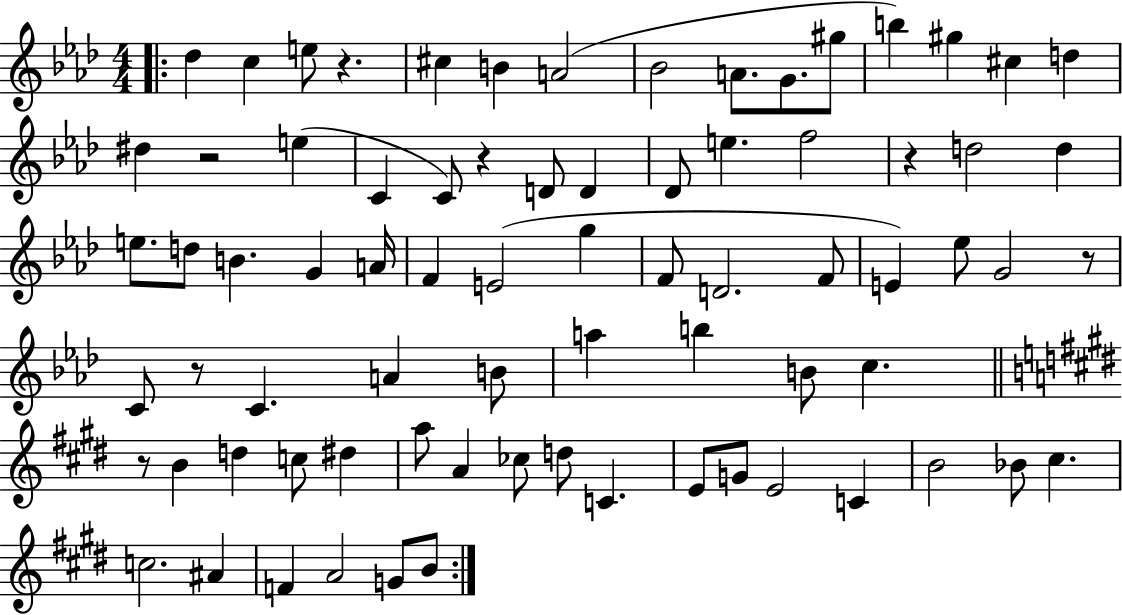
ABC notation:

X:1
T:
M:4/4
L:1/8
K:Ab
|: d2 c2 =e z3 | ^c2 =B2 (=A4 | B4 =A3/2 G3/2 ^g | =b2) ^g2 ^c2 =d2 |
^d2 z4 (=e2 | C2 C) z2 =D =D2 | D =e3 f4 | z2 =d4 =d2 |
=e3/2 =d =B3 G2 =A/2 | F2 (=E4 g2 | F =D6 F | =E2) _e G4 z |
C z C3 =A2 =B | =a2 =b2 =B c3 ||
K:E
z B2 =d2 =c ^d2 | a A2 _c =d =C3 | E =G E4 =C2 | B4 _B c3 |
=c6 ^A2 | =F2 A4 =G B :|